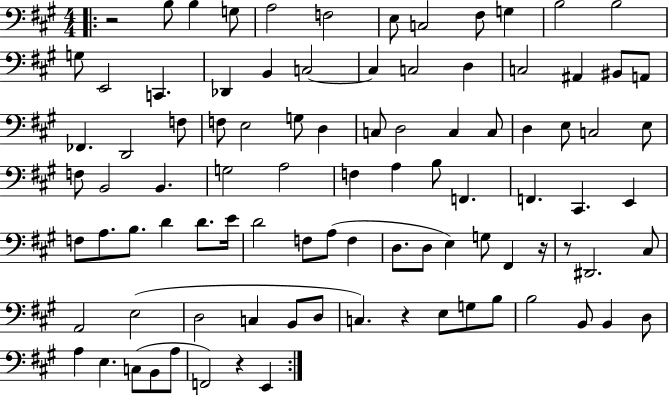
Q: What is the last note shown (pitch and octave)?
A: E2